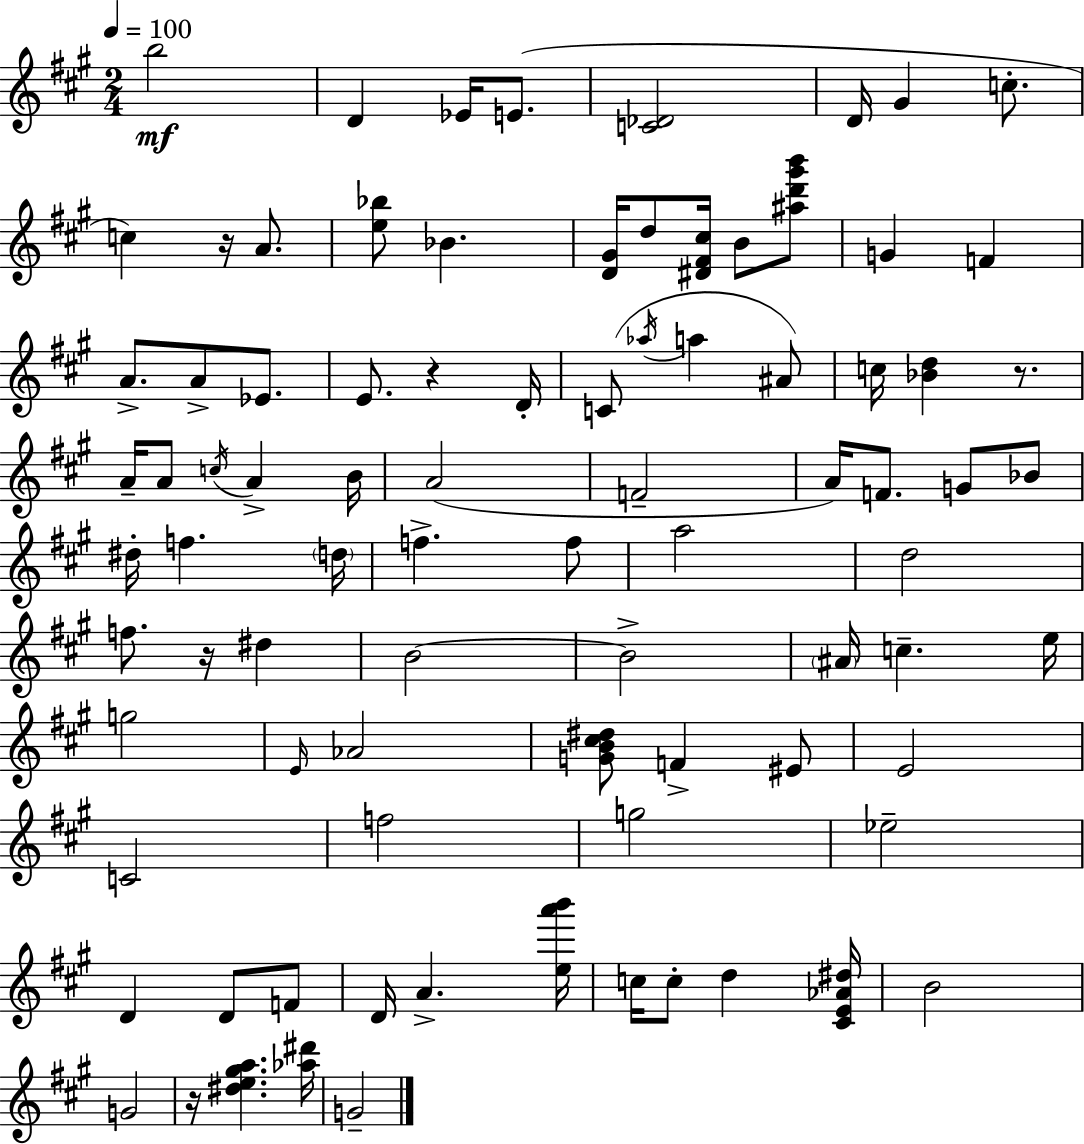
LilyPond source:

{
  \clef treble
  \numericTimeSignature
  \time 2/4
  \key a \major
  \tempo 4 = 100
  b''2\mf | d'4 ees'16 e'8.( | <c' des'>2 | d'16 gis'4 c''8.-. | \break c''4) r16 a'8. | <e'' bes''>8 bes'4. | <d' gis'>16 d''8 <dis' fis' cis''>16 b'8 <ais'' d''' gis''' b'''>8 | g'4 f'4 | \break a'8.-> a'8-> ees'8. | e'8. r4 d'16-. | c'8( \acciaccatura { aes''16 } a''4 ais'8) | c''16 <bes' d''>4 r8. | \break a'16-- a'8 \acciaccatura { c''16 } a'4-> b'16 | a'2( | f'2-- | a'16) f'8. g'8 bes'8 | \break dis''16-. f''4. \parenthesize d''16 | f''4.-> f''8 | a''2 | d''2 | \break f''8. r16 dis''4 | b'2~ | b'2-> | \parenthesize ais'16 c''4.-- e''16 | \break g''2 | \grace { e'16 } aes'2 | <g' b' cis'' dis''>8 f'4-> eis'8 | e'2 | \break c'2 | f''2 | g''2 | ees''2-- | \break d'4 d'8 f'8 | d'16 a'4.-> <e'' a''' b'''>16 | c''16 c''8-. d''4 <cis' e' aes' dis''>16 | b'2 | \break g'2 | r16 <dis'' e'' gis'' a''>4. <aes'' dis'''>16 | g'2-- | \bar "|."
}